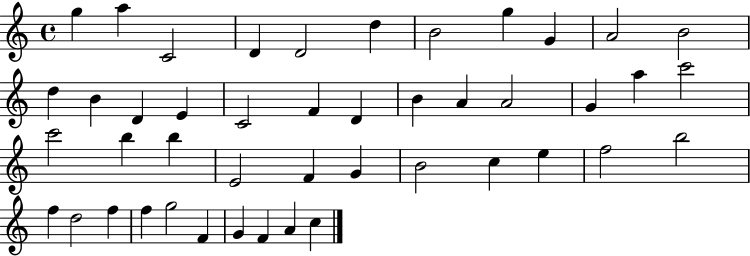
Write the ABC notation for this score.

X:1
T:
M:C
L:1/8
K:C
g2 a2 C4 | D2 D4 d2 | B4 g2 G2 | A4 B4 |
d2 B2 D2 E2 | C4 F2 D2 | B2 A2 A4 | G2 a2 c'4 |
c'4 b2 b2 | E4 F2 G2 | B4 c2 e2 | f4 b4 |
f2 d4 f2 | f2 g4 F2 | G2 F2 A2 c2 |]